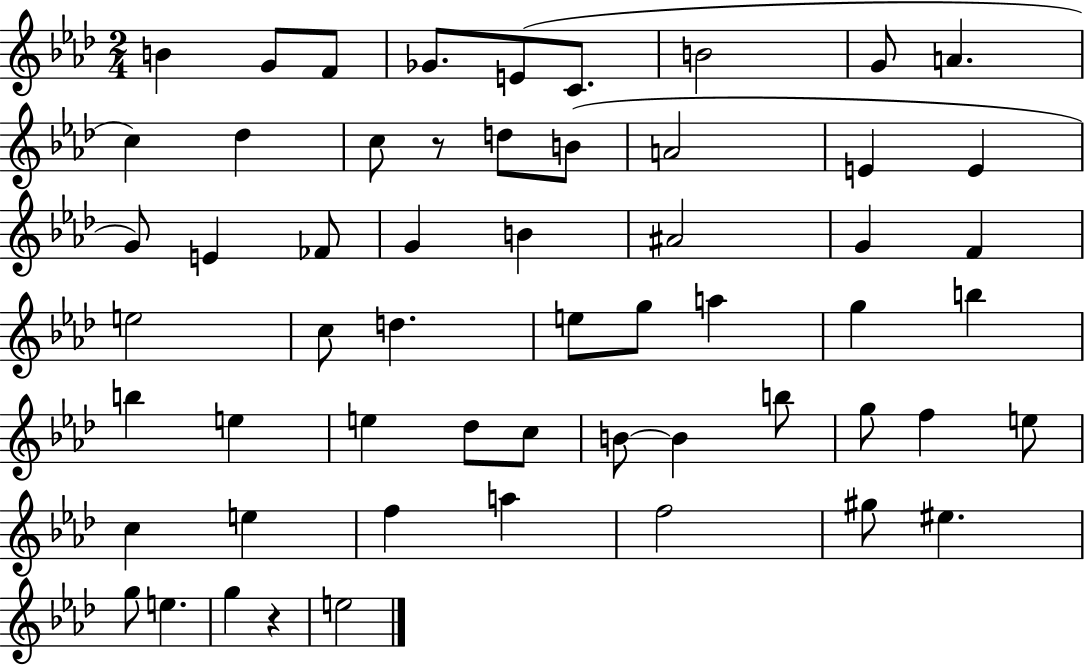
X:1
T:
M:2/4
L:1/8
K:Ab
=B2 G F | _G3/2 (=E C3/2 | =B4 | G =A3 |
c2) d2 | c z =d (=B | =A4 | =E2 =E2 |
G) =E2 _F | G2 =B2 | ^A4 | G2 F2 |
=e4 | c =d3 | =e g =a2 | g2 =b2 |
=b2 =e2 | =e2 d c | =B- =B2 =b | g f2 =e |
c2 =e2 | f2 =a2 | f4 | ^g ^e3 |
g =e3 | g2 z2 | =e4 |]